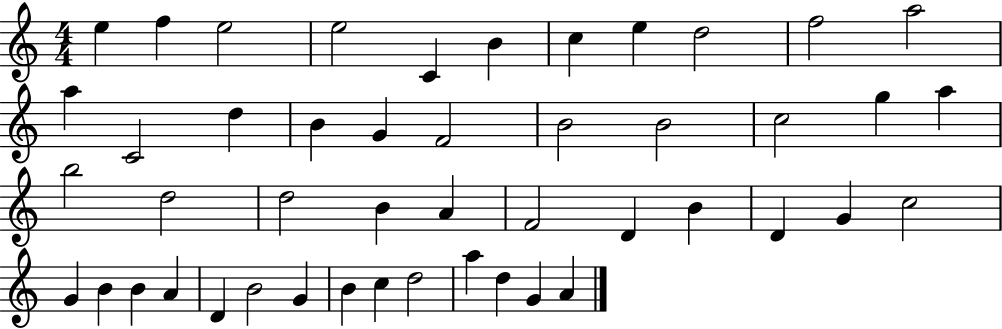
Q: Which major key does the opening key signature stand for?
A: C major